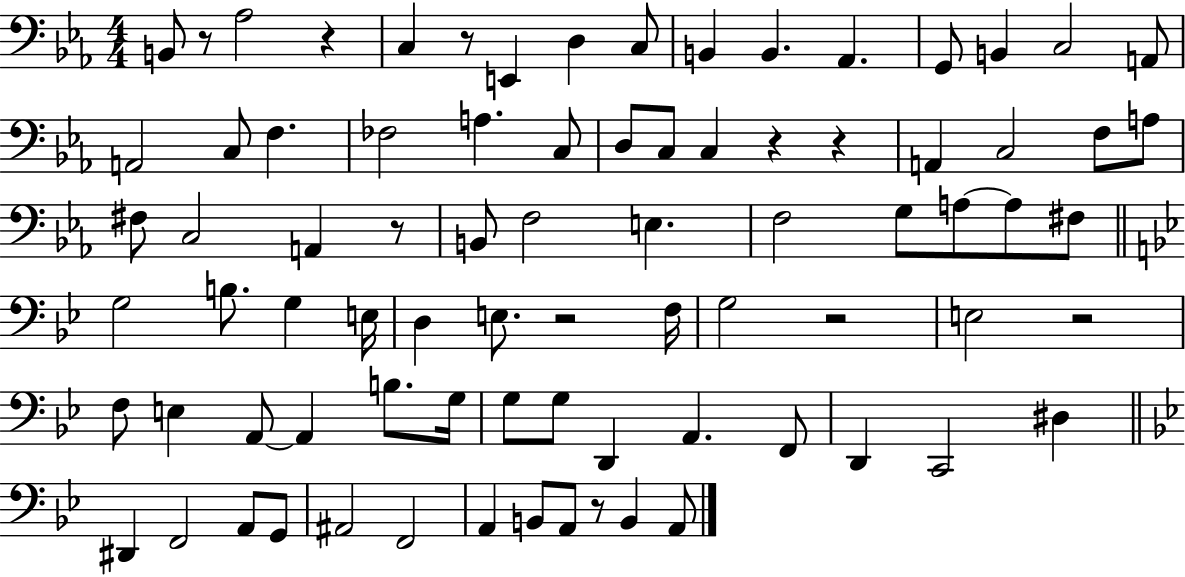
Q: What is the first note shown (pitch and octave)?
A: B2